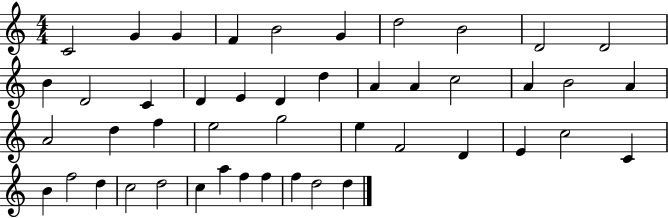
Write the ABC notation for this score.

X:1
T:
M:4/4
L:1/8
K:C
C4 G2 G2 | F2 B4 G2 | d4 B4 | D4 D4 |
B2 D4 C2 | D2 E2 D2 d2 | A2 A2 c4 | A2 B4 A2 |
A4 d2 f2 | e4 g4 | e2 F4 D2 | E2 c4 C2 |
B2 f4 d2 | c4 d4 | c2 a2 f2 f2 | f2 d4 d2 |]